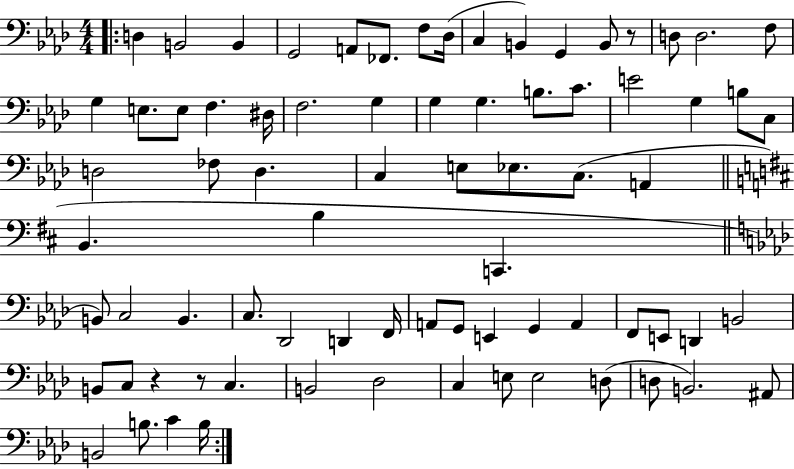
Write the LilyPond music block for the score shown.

{
  \clef bass
  \numericTimeSignature
  \time 4/4
  \key aes \major
  \repeat volta 2 { \bar ".|:" d4 b,2 b,4 | g,2 a,8 fes,8. f8 des16( | c4 b,4) g,4 b,8 r8 | d8 d2. f8 | \break g4 e8. e8 f4. dis16 | f2. g4 | g4 g4. b8. c'8. | e'2 g4 b8 c8 | \break d2 fes8 d4. | c4 e8 ees8. c8.( a,4 | \bar "||" \break \key d \major b,4. b4 c,4. | \bar "||" \break \key aes \major b,8) c2 b,4. | c8. des,2 d,4 f,16 | a,8 g,8 e,4 g,4 a,4 | f,8 e,8 d,4 b,2 | \break b,8 c8 r4 r8 c4. | b,2 des2 | c4 e8 e2 d8( | d8 b,2.) ais,8 | \break b,2 b8. c'4 b16 | }
}